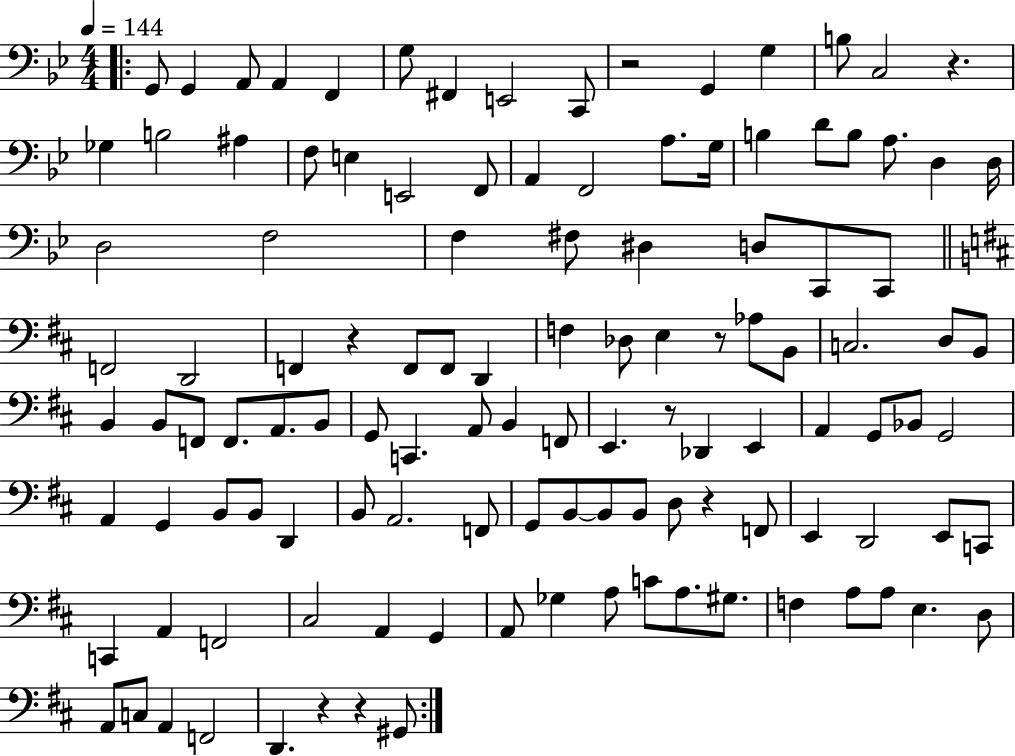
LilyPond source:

{
  \clef bass
  \numericTimeSignature
  \time 4/4
  \key bes \major
  \tempo 4 = 144
  \repeat volta 2 { \bar ".|:" g,8 g,4 a,8 a,4 f,4 | g8 fis,4 e,2 c,8 | r2 g,4 g4 | b8 c2 r4. | \break ges4 b2 ais4 | f8 e4 e,2 f,8 | a,4 f,2 a8. g16 | b4 d'8 b8 a8. d4 d16 | \break d2 f2 | f4 fis8 dis4 d8 c,8 c,8 | \bar "||" \break \key d \major f,2 d,2 | f,4 r4 f,8 f,8 d,4 | f4 des8 e4 r8 aes8 b,8 | c2. d8 b,8 | \break b,4 b,8 f,8 f,8. a,8. b,8 | g,8 c,4. a,8 b,4 f,8 | e,4. r8 des,4 e,4 | a,4 g,8 bes,8 g,2 | \break a,4 g,4 b,8 b,8 d,4 | b,8 a,2. f,8 | g,8 b,8~ b,8 b,8 d8 r4 f,8 | e,4 d,2 e,8 c,8 | \break c,4 a,4 f,2 | cis2 a,4 g,4 | a,8 ges4 a8 c'8 a8. gis8. | f4 a8 a8 e4. d8 | \break a,8 c8 a,4 f,2 | d,4. r4 r4 gis,8 | }
}